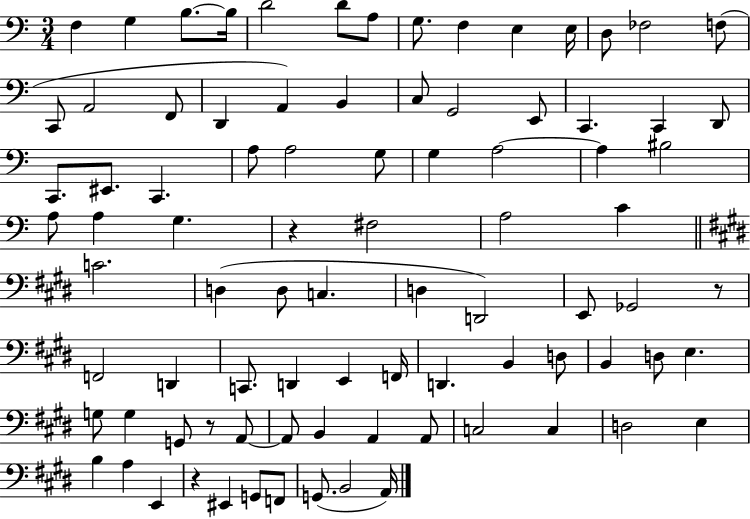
F3/q G3/q B3/e. B3/s D4/h D4/e A3/e G3/e. F3/q E3/q E3/s D3/e Fb3/h F3/e C2/e A2/h F2/e D2/q A2/q B2/q C3/e G2/h E2/e C2/q. C2/q D2/e C2/e. E#2/e. C2/q. A3/e A3/h G3/e G3/q A3/h A3/q B#3/h A3/e A3/q G3/q. R/q F#3/h A3/h C4/q C4/h. D3/q D3/e C3/q. D3/q D2/h E2/e Gb2/h R/e F2/h D2/q C2/e. D2/q E2/q F2/s D2/q. B2/q D3/e B2/q D3/e E3/q. G3/e G3/q G2/e R/e A2/e A2/e B2/q A2/q A2/e C3/h C3/q D3/h E3/q B3/q A3/q E2/q R/q E#2/q G2/e F2/e G2/e. B2/h A2/s